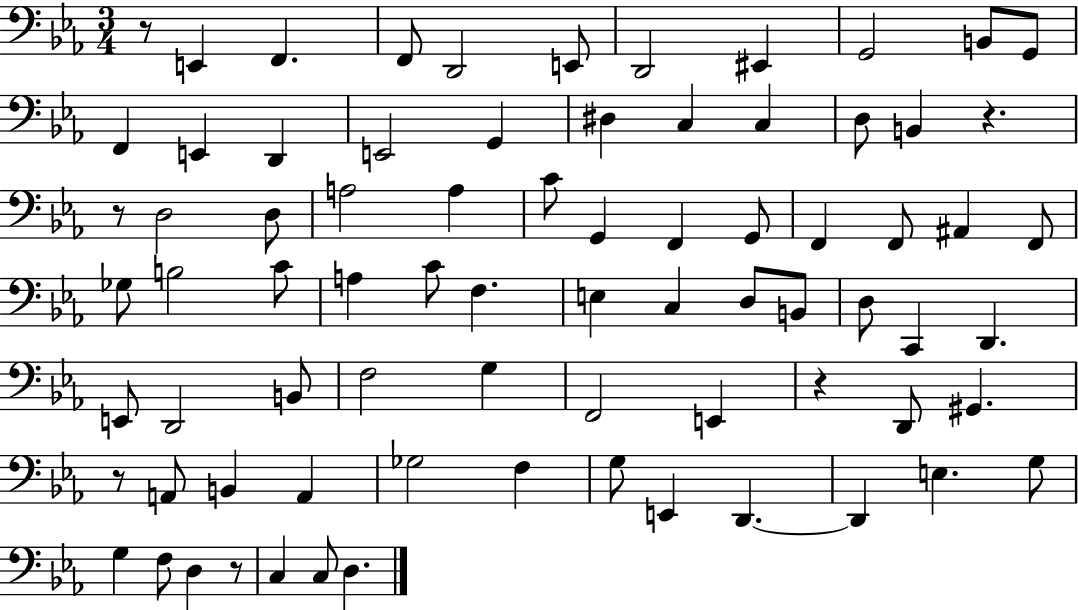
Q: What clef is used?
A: bass